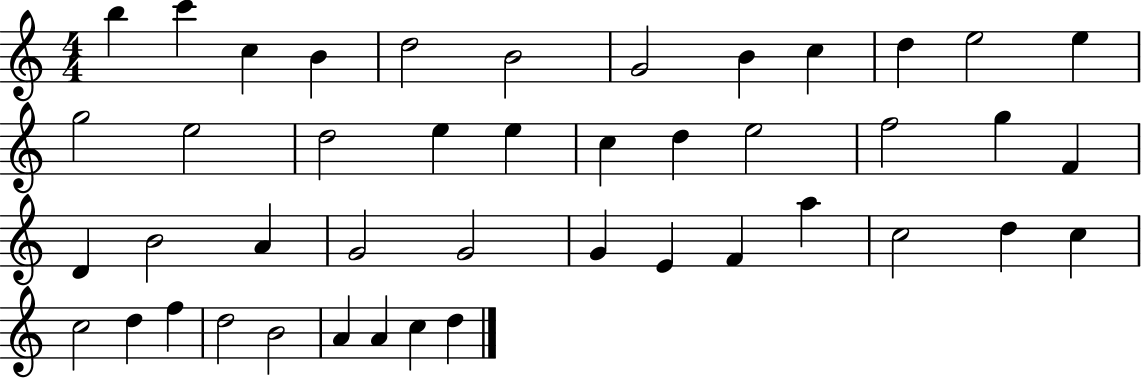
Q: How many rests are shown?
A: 0